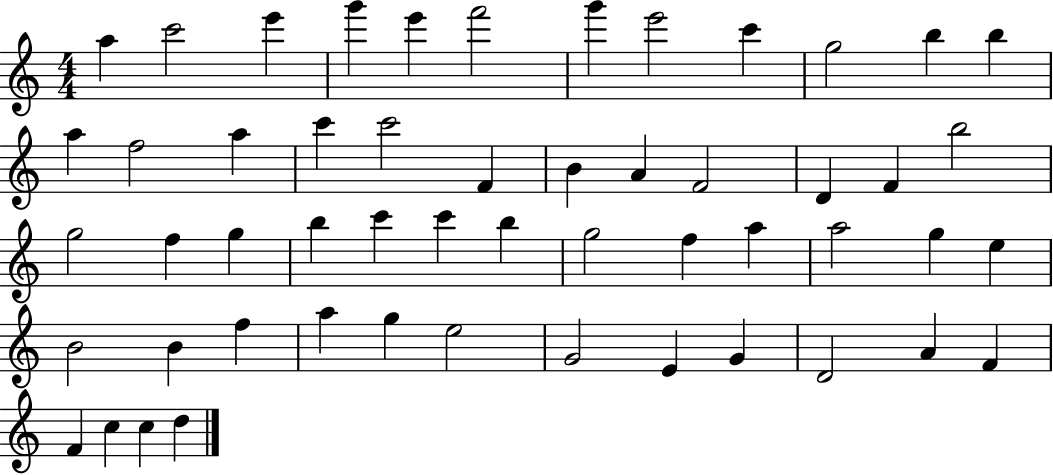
X:1
T:
M:4/4
L:1/8
K:C
a2 c'4 e'2 | g'2 e'2 f'4 | g'2 e'4 c'2 | g4 b2 b2 |
a2 f4 a2 | c'2 c'4 F2 | B2 A2 F4 | D2 F2 b4 |
g4 f2 g2 | b2 c'2 c'2 b2 | g4 f2 a2 | a4 g2 e2 |
B4 B2 f2 | a2 g2 e4 | G4 E2 G2 | D4 A2 F2 |
F2 c2 c2 d2 |]